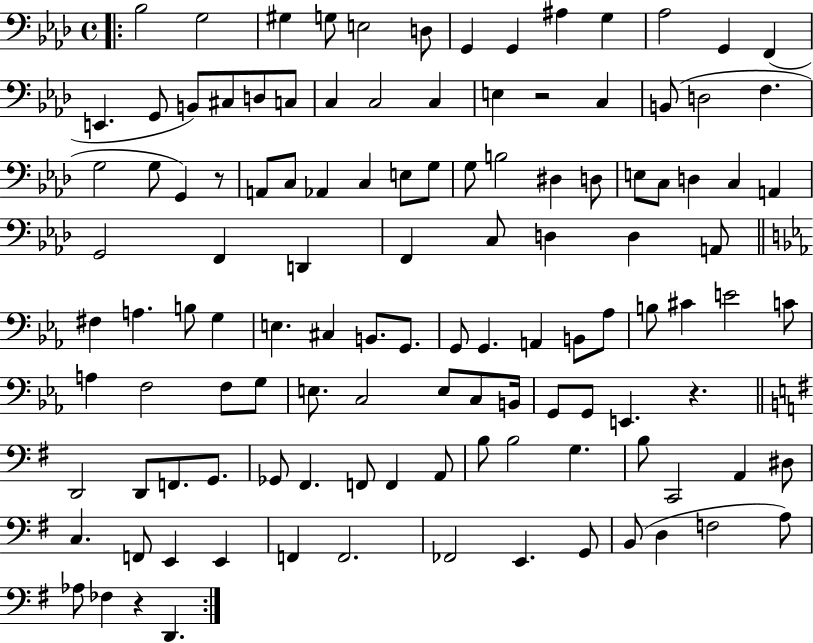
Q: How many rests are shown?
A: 4